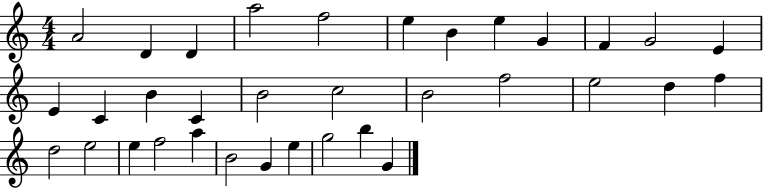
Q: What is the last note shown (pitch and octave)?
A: G4